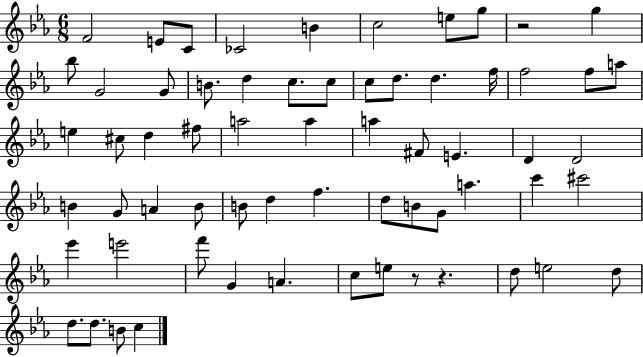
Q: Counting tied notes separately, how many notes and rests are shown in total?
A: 64